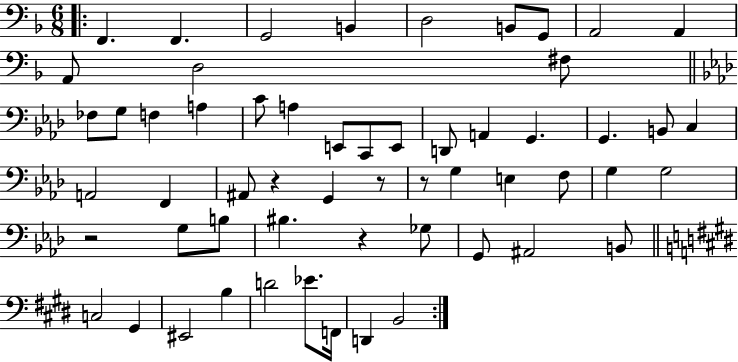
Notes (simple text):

F2/q. F2/q. G2/h B2/q D3/h B2/e G2/e A2/h A2/q A2/e D3/h F#3/e Fb3/e G3/e F3/q A3/q C4/e A3/q E2/e C2/e E2/e D2/e A2/q G2/q. G2/q. B2/e C3/q A2/h F2/q A#2/e R/q G2/q R/e R/e G3/q E3/q F3/e G3/q G3/h R/h G3/e B3/e B#3/q. R/q Gb3/e G2/e A#2/h B2/e C3/h G#2/q E#2/h B3/q D4/h Eb4/e. F2/s D2/q B2/h